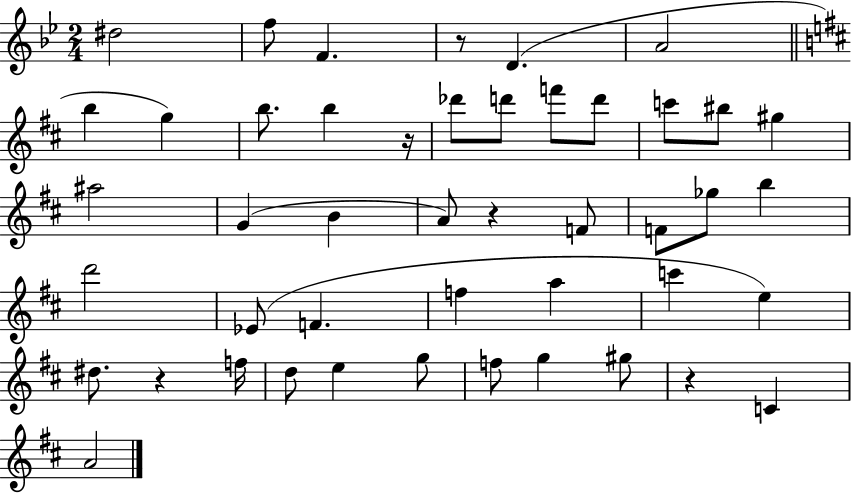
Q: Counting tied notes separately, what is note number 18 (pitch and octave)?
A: G4